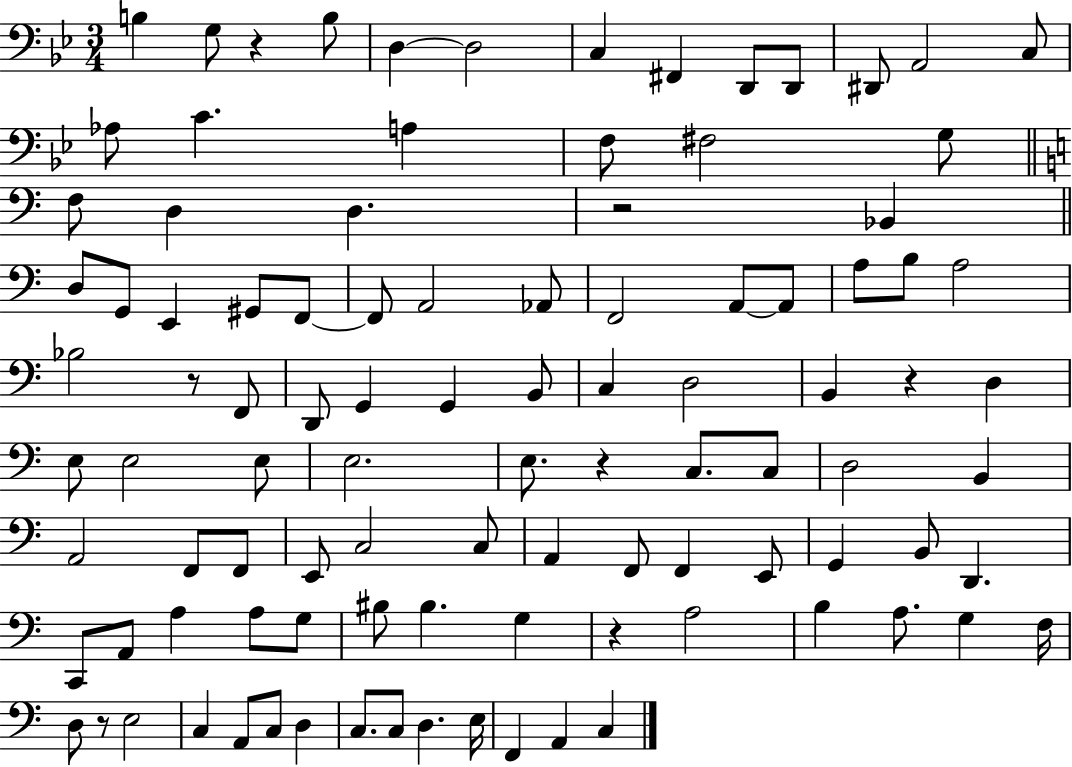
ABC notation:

X:1
T:
M:3/4
L:1/8
K:Bb clef=bass
=B,2 G, z2 =B, | D,2- D,4 | C,2 ^F,,2 D,, D,, | ^D,, A,,4 C, |
_A, C3 =A,2 | F, ^F,4 G, ||
K:C clef=bass
F, D,2 D,3 | z4 _B,,2 ||
K:Am clef=bass
D, G,, E,,2 ^G,, F,,- | F,, A,,4 _A,, | F,,4 A,,- A,, | A, B, A,4 |
_B,4 z F,, | D,, G,,2 G,,2 B,, | C,2 D,4 | B,,2 z2 D,2 |
E, E,4 E, | E,6 | E,3/2 z2 C,3/2 C, | D,4 B,,2 |
A,,4 F,, F,, | E,, C,4 C, | A,,2 F,, F,,2 E,, | G,,2 B,, D,,3 |
C,, A,, A,2 A, G, | ^B, ^B,3 G,2 | z2 A,4 | B,2 A,3/2 G,2 F,/2 |
D, z E,4 | C,2 A,, C, D,2 | C,3/2 C, D,3 E,/2 | F,,2 A,,2 C,2 |]